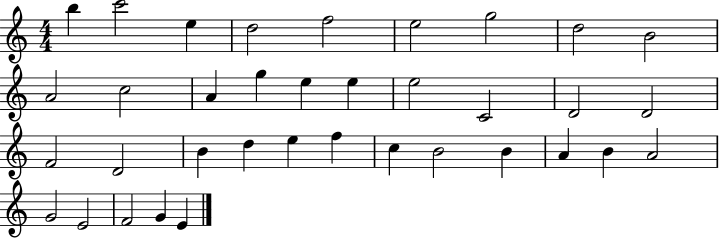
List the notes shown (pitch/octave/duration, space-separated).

B5/q C6/h E5/q D5/h F5/h E5/h G5/h D5/h B4/h A4/h C5/h A4/q G5/q E5/q E5/q E5/h C4/h D4/h D4/h F4/h D4/h B4/q D5/q E5/q F5/q C5/q B4/h B4/q A4/q B4/q A4/h G4/h E4/h F4/h G4/q E4/q